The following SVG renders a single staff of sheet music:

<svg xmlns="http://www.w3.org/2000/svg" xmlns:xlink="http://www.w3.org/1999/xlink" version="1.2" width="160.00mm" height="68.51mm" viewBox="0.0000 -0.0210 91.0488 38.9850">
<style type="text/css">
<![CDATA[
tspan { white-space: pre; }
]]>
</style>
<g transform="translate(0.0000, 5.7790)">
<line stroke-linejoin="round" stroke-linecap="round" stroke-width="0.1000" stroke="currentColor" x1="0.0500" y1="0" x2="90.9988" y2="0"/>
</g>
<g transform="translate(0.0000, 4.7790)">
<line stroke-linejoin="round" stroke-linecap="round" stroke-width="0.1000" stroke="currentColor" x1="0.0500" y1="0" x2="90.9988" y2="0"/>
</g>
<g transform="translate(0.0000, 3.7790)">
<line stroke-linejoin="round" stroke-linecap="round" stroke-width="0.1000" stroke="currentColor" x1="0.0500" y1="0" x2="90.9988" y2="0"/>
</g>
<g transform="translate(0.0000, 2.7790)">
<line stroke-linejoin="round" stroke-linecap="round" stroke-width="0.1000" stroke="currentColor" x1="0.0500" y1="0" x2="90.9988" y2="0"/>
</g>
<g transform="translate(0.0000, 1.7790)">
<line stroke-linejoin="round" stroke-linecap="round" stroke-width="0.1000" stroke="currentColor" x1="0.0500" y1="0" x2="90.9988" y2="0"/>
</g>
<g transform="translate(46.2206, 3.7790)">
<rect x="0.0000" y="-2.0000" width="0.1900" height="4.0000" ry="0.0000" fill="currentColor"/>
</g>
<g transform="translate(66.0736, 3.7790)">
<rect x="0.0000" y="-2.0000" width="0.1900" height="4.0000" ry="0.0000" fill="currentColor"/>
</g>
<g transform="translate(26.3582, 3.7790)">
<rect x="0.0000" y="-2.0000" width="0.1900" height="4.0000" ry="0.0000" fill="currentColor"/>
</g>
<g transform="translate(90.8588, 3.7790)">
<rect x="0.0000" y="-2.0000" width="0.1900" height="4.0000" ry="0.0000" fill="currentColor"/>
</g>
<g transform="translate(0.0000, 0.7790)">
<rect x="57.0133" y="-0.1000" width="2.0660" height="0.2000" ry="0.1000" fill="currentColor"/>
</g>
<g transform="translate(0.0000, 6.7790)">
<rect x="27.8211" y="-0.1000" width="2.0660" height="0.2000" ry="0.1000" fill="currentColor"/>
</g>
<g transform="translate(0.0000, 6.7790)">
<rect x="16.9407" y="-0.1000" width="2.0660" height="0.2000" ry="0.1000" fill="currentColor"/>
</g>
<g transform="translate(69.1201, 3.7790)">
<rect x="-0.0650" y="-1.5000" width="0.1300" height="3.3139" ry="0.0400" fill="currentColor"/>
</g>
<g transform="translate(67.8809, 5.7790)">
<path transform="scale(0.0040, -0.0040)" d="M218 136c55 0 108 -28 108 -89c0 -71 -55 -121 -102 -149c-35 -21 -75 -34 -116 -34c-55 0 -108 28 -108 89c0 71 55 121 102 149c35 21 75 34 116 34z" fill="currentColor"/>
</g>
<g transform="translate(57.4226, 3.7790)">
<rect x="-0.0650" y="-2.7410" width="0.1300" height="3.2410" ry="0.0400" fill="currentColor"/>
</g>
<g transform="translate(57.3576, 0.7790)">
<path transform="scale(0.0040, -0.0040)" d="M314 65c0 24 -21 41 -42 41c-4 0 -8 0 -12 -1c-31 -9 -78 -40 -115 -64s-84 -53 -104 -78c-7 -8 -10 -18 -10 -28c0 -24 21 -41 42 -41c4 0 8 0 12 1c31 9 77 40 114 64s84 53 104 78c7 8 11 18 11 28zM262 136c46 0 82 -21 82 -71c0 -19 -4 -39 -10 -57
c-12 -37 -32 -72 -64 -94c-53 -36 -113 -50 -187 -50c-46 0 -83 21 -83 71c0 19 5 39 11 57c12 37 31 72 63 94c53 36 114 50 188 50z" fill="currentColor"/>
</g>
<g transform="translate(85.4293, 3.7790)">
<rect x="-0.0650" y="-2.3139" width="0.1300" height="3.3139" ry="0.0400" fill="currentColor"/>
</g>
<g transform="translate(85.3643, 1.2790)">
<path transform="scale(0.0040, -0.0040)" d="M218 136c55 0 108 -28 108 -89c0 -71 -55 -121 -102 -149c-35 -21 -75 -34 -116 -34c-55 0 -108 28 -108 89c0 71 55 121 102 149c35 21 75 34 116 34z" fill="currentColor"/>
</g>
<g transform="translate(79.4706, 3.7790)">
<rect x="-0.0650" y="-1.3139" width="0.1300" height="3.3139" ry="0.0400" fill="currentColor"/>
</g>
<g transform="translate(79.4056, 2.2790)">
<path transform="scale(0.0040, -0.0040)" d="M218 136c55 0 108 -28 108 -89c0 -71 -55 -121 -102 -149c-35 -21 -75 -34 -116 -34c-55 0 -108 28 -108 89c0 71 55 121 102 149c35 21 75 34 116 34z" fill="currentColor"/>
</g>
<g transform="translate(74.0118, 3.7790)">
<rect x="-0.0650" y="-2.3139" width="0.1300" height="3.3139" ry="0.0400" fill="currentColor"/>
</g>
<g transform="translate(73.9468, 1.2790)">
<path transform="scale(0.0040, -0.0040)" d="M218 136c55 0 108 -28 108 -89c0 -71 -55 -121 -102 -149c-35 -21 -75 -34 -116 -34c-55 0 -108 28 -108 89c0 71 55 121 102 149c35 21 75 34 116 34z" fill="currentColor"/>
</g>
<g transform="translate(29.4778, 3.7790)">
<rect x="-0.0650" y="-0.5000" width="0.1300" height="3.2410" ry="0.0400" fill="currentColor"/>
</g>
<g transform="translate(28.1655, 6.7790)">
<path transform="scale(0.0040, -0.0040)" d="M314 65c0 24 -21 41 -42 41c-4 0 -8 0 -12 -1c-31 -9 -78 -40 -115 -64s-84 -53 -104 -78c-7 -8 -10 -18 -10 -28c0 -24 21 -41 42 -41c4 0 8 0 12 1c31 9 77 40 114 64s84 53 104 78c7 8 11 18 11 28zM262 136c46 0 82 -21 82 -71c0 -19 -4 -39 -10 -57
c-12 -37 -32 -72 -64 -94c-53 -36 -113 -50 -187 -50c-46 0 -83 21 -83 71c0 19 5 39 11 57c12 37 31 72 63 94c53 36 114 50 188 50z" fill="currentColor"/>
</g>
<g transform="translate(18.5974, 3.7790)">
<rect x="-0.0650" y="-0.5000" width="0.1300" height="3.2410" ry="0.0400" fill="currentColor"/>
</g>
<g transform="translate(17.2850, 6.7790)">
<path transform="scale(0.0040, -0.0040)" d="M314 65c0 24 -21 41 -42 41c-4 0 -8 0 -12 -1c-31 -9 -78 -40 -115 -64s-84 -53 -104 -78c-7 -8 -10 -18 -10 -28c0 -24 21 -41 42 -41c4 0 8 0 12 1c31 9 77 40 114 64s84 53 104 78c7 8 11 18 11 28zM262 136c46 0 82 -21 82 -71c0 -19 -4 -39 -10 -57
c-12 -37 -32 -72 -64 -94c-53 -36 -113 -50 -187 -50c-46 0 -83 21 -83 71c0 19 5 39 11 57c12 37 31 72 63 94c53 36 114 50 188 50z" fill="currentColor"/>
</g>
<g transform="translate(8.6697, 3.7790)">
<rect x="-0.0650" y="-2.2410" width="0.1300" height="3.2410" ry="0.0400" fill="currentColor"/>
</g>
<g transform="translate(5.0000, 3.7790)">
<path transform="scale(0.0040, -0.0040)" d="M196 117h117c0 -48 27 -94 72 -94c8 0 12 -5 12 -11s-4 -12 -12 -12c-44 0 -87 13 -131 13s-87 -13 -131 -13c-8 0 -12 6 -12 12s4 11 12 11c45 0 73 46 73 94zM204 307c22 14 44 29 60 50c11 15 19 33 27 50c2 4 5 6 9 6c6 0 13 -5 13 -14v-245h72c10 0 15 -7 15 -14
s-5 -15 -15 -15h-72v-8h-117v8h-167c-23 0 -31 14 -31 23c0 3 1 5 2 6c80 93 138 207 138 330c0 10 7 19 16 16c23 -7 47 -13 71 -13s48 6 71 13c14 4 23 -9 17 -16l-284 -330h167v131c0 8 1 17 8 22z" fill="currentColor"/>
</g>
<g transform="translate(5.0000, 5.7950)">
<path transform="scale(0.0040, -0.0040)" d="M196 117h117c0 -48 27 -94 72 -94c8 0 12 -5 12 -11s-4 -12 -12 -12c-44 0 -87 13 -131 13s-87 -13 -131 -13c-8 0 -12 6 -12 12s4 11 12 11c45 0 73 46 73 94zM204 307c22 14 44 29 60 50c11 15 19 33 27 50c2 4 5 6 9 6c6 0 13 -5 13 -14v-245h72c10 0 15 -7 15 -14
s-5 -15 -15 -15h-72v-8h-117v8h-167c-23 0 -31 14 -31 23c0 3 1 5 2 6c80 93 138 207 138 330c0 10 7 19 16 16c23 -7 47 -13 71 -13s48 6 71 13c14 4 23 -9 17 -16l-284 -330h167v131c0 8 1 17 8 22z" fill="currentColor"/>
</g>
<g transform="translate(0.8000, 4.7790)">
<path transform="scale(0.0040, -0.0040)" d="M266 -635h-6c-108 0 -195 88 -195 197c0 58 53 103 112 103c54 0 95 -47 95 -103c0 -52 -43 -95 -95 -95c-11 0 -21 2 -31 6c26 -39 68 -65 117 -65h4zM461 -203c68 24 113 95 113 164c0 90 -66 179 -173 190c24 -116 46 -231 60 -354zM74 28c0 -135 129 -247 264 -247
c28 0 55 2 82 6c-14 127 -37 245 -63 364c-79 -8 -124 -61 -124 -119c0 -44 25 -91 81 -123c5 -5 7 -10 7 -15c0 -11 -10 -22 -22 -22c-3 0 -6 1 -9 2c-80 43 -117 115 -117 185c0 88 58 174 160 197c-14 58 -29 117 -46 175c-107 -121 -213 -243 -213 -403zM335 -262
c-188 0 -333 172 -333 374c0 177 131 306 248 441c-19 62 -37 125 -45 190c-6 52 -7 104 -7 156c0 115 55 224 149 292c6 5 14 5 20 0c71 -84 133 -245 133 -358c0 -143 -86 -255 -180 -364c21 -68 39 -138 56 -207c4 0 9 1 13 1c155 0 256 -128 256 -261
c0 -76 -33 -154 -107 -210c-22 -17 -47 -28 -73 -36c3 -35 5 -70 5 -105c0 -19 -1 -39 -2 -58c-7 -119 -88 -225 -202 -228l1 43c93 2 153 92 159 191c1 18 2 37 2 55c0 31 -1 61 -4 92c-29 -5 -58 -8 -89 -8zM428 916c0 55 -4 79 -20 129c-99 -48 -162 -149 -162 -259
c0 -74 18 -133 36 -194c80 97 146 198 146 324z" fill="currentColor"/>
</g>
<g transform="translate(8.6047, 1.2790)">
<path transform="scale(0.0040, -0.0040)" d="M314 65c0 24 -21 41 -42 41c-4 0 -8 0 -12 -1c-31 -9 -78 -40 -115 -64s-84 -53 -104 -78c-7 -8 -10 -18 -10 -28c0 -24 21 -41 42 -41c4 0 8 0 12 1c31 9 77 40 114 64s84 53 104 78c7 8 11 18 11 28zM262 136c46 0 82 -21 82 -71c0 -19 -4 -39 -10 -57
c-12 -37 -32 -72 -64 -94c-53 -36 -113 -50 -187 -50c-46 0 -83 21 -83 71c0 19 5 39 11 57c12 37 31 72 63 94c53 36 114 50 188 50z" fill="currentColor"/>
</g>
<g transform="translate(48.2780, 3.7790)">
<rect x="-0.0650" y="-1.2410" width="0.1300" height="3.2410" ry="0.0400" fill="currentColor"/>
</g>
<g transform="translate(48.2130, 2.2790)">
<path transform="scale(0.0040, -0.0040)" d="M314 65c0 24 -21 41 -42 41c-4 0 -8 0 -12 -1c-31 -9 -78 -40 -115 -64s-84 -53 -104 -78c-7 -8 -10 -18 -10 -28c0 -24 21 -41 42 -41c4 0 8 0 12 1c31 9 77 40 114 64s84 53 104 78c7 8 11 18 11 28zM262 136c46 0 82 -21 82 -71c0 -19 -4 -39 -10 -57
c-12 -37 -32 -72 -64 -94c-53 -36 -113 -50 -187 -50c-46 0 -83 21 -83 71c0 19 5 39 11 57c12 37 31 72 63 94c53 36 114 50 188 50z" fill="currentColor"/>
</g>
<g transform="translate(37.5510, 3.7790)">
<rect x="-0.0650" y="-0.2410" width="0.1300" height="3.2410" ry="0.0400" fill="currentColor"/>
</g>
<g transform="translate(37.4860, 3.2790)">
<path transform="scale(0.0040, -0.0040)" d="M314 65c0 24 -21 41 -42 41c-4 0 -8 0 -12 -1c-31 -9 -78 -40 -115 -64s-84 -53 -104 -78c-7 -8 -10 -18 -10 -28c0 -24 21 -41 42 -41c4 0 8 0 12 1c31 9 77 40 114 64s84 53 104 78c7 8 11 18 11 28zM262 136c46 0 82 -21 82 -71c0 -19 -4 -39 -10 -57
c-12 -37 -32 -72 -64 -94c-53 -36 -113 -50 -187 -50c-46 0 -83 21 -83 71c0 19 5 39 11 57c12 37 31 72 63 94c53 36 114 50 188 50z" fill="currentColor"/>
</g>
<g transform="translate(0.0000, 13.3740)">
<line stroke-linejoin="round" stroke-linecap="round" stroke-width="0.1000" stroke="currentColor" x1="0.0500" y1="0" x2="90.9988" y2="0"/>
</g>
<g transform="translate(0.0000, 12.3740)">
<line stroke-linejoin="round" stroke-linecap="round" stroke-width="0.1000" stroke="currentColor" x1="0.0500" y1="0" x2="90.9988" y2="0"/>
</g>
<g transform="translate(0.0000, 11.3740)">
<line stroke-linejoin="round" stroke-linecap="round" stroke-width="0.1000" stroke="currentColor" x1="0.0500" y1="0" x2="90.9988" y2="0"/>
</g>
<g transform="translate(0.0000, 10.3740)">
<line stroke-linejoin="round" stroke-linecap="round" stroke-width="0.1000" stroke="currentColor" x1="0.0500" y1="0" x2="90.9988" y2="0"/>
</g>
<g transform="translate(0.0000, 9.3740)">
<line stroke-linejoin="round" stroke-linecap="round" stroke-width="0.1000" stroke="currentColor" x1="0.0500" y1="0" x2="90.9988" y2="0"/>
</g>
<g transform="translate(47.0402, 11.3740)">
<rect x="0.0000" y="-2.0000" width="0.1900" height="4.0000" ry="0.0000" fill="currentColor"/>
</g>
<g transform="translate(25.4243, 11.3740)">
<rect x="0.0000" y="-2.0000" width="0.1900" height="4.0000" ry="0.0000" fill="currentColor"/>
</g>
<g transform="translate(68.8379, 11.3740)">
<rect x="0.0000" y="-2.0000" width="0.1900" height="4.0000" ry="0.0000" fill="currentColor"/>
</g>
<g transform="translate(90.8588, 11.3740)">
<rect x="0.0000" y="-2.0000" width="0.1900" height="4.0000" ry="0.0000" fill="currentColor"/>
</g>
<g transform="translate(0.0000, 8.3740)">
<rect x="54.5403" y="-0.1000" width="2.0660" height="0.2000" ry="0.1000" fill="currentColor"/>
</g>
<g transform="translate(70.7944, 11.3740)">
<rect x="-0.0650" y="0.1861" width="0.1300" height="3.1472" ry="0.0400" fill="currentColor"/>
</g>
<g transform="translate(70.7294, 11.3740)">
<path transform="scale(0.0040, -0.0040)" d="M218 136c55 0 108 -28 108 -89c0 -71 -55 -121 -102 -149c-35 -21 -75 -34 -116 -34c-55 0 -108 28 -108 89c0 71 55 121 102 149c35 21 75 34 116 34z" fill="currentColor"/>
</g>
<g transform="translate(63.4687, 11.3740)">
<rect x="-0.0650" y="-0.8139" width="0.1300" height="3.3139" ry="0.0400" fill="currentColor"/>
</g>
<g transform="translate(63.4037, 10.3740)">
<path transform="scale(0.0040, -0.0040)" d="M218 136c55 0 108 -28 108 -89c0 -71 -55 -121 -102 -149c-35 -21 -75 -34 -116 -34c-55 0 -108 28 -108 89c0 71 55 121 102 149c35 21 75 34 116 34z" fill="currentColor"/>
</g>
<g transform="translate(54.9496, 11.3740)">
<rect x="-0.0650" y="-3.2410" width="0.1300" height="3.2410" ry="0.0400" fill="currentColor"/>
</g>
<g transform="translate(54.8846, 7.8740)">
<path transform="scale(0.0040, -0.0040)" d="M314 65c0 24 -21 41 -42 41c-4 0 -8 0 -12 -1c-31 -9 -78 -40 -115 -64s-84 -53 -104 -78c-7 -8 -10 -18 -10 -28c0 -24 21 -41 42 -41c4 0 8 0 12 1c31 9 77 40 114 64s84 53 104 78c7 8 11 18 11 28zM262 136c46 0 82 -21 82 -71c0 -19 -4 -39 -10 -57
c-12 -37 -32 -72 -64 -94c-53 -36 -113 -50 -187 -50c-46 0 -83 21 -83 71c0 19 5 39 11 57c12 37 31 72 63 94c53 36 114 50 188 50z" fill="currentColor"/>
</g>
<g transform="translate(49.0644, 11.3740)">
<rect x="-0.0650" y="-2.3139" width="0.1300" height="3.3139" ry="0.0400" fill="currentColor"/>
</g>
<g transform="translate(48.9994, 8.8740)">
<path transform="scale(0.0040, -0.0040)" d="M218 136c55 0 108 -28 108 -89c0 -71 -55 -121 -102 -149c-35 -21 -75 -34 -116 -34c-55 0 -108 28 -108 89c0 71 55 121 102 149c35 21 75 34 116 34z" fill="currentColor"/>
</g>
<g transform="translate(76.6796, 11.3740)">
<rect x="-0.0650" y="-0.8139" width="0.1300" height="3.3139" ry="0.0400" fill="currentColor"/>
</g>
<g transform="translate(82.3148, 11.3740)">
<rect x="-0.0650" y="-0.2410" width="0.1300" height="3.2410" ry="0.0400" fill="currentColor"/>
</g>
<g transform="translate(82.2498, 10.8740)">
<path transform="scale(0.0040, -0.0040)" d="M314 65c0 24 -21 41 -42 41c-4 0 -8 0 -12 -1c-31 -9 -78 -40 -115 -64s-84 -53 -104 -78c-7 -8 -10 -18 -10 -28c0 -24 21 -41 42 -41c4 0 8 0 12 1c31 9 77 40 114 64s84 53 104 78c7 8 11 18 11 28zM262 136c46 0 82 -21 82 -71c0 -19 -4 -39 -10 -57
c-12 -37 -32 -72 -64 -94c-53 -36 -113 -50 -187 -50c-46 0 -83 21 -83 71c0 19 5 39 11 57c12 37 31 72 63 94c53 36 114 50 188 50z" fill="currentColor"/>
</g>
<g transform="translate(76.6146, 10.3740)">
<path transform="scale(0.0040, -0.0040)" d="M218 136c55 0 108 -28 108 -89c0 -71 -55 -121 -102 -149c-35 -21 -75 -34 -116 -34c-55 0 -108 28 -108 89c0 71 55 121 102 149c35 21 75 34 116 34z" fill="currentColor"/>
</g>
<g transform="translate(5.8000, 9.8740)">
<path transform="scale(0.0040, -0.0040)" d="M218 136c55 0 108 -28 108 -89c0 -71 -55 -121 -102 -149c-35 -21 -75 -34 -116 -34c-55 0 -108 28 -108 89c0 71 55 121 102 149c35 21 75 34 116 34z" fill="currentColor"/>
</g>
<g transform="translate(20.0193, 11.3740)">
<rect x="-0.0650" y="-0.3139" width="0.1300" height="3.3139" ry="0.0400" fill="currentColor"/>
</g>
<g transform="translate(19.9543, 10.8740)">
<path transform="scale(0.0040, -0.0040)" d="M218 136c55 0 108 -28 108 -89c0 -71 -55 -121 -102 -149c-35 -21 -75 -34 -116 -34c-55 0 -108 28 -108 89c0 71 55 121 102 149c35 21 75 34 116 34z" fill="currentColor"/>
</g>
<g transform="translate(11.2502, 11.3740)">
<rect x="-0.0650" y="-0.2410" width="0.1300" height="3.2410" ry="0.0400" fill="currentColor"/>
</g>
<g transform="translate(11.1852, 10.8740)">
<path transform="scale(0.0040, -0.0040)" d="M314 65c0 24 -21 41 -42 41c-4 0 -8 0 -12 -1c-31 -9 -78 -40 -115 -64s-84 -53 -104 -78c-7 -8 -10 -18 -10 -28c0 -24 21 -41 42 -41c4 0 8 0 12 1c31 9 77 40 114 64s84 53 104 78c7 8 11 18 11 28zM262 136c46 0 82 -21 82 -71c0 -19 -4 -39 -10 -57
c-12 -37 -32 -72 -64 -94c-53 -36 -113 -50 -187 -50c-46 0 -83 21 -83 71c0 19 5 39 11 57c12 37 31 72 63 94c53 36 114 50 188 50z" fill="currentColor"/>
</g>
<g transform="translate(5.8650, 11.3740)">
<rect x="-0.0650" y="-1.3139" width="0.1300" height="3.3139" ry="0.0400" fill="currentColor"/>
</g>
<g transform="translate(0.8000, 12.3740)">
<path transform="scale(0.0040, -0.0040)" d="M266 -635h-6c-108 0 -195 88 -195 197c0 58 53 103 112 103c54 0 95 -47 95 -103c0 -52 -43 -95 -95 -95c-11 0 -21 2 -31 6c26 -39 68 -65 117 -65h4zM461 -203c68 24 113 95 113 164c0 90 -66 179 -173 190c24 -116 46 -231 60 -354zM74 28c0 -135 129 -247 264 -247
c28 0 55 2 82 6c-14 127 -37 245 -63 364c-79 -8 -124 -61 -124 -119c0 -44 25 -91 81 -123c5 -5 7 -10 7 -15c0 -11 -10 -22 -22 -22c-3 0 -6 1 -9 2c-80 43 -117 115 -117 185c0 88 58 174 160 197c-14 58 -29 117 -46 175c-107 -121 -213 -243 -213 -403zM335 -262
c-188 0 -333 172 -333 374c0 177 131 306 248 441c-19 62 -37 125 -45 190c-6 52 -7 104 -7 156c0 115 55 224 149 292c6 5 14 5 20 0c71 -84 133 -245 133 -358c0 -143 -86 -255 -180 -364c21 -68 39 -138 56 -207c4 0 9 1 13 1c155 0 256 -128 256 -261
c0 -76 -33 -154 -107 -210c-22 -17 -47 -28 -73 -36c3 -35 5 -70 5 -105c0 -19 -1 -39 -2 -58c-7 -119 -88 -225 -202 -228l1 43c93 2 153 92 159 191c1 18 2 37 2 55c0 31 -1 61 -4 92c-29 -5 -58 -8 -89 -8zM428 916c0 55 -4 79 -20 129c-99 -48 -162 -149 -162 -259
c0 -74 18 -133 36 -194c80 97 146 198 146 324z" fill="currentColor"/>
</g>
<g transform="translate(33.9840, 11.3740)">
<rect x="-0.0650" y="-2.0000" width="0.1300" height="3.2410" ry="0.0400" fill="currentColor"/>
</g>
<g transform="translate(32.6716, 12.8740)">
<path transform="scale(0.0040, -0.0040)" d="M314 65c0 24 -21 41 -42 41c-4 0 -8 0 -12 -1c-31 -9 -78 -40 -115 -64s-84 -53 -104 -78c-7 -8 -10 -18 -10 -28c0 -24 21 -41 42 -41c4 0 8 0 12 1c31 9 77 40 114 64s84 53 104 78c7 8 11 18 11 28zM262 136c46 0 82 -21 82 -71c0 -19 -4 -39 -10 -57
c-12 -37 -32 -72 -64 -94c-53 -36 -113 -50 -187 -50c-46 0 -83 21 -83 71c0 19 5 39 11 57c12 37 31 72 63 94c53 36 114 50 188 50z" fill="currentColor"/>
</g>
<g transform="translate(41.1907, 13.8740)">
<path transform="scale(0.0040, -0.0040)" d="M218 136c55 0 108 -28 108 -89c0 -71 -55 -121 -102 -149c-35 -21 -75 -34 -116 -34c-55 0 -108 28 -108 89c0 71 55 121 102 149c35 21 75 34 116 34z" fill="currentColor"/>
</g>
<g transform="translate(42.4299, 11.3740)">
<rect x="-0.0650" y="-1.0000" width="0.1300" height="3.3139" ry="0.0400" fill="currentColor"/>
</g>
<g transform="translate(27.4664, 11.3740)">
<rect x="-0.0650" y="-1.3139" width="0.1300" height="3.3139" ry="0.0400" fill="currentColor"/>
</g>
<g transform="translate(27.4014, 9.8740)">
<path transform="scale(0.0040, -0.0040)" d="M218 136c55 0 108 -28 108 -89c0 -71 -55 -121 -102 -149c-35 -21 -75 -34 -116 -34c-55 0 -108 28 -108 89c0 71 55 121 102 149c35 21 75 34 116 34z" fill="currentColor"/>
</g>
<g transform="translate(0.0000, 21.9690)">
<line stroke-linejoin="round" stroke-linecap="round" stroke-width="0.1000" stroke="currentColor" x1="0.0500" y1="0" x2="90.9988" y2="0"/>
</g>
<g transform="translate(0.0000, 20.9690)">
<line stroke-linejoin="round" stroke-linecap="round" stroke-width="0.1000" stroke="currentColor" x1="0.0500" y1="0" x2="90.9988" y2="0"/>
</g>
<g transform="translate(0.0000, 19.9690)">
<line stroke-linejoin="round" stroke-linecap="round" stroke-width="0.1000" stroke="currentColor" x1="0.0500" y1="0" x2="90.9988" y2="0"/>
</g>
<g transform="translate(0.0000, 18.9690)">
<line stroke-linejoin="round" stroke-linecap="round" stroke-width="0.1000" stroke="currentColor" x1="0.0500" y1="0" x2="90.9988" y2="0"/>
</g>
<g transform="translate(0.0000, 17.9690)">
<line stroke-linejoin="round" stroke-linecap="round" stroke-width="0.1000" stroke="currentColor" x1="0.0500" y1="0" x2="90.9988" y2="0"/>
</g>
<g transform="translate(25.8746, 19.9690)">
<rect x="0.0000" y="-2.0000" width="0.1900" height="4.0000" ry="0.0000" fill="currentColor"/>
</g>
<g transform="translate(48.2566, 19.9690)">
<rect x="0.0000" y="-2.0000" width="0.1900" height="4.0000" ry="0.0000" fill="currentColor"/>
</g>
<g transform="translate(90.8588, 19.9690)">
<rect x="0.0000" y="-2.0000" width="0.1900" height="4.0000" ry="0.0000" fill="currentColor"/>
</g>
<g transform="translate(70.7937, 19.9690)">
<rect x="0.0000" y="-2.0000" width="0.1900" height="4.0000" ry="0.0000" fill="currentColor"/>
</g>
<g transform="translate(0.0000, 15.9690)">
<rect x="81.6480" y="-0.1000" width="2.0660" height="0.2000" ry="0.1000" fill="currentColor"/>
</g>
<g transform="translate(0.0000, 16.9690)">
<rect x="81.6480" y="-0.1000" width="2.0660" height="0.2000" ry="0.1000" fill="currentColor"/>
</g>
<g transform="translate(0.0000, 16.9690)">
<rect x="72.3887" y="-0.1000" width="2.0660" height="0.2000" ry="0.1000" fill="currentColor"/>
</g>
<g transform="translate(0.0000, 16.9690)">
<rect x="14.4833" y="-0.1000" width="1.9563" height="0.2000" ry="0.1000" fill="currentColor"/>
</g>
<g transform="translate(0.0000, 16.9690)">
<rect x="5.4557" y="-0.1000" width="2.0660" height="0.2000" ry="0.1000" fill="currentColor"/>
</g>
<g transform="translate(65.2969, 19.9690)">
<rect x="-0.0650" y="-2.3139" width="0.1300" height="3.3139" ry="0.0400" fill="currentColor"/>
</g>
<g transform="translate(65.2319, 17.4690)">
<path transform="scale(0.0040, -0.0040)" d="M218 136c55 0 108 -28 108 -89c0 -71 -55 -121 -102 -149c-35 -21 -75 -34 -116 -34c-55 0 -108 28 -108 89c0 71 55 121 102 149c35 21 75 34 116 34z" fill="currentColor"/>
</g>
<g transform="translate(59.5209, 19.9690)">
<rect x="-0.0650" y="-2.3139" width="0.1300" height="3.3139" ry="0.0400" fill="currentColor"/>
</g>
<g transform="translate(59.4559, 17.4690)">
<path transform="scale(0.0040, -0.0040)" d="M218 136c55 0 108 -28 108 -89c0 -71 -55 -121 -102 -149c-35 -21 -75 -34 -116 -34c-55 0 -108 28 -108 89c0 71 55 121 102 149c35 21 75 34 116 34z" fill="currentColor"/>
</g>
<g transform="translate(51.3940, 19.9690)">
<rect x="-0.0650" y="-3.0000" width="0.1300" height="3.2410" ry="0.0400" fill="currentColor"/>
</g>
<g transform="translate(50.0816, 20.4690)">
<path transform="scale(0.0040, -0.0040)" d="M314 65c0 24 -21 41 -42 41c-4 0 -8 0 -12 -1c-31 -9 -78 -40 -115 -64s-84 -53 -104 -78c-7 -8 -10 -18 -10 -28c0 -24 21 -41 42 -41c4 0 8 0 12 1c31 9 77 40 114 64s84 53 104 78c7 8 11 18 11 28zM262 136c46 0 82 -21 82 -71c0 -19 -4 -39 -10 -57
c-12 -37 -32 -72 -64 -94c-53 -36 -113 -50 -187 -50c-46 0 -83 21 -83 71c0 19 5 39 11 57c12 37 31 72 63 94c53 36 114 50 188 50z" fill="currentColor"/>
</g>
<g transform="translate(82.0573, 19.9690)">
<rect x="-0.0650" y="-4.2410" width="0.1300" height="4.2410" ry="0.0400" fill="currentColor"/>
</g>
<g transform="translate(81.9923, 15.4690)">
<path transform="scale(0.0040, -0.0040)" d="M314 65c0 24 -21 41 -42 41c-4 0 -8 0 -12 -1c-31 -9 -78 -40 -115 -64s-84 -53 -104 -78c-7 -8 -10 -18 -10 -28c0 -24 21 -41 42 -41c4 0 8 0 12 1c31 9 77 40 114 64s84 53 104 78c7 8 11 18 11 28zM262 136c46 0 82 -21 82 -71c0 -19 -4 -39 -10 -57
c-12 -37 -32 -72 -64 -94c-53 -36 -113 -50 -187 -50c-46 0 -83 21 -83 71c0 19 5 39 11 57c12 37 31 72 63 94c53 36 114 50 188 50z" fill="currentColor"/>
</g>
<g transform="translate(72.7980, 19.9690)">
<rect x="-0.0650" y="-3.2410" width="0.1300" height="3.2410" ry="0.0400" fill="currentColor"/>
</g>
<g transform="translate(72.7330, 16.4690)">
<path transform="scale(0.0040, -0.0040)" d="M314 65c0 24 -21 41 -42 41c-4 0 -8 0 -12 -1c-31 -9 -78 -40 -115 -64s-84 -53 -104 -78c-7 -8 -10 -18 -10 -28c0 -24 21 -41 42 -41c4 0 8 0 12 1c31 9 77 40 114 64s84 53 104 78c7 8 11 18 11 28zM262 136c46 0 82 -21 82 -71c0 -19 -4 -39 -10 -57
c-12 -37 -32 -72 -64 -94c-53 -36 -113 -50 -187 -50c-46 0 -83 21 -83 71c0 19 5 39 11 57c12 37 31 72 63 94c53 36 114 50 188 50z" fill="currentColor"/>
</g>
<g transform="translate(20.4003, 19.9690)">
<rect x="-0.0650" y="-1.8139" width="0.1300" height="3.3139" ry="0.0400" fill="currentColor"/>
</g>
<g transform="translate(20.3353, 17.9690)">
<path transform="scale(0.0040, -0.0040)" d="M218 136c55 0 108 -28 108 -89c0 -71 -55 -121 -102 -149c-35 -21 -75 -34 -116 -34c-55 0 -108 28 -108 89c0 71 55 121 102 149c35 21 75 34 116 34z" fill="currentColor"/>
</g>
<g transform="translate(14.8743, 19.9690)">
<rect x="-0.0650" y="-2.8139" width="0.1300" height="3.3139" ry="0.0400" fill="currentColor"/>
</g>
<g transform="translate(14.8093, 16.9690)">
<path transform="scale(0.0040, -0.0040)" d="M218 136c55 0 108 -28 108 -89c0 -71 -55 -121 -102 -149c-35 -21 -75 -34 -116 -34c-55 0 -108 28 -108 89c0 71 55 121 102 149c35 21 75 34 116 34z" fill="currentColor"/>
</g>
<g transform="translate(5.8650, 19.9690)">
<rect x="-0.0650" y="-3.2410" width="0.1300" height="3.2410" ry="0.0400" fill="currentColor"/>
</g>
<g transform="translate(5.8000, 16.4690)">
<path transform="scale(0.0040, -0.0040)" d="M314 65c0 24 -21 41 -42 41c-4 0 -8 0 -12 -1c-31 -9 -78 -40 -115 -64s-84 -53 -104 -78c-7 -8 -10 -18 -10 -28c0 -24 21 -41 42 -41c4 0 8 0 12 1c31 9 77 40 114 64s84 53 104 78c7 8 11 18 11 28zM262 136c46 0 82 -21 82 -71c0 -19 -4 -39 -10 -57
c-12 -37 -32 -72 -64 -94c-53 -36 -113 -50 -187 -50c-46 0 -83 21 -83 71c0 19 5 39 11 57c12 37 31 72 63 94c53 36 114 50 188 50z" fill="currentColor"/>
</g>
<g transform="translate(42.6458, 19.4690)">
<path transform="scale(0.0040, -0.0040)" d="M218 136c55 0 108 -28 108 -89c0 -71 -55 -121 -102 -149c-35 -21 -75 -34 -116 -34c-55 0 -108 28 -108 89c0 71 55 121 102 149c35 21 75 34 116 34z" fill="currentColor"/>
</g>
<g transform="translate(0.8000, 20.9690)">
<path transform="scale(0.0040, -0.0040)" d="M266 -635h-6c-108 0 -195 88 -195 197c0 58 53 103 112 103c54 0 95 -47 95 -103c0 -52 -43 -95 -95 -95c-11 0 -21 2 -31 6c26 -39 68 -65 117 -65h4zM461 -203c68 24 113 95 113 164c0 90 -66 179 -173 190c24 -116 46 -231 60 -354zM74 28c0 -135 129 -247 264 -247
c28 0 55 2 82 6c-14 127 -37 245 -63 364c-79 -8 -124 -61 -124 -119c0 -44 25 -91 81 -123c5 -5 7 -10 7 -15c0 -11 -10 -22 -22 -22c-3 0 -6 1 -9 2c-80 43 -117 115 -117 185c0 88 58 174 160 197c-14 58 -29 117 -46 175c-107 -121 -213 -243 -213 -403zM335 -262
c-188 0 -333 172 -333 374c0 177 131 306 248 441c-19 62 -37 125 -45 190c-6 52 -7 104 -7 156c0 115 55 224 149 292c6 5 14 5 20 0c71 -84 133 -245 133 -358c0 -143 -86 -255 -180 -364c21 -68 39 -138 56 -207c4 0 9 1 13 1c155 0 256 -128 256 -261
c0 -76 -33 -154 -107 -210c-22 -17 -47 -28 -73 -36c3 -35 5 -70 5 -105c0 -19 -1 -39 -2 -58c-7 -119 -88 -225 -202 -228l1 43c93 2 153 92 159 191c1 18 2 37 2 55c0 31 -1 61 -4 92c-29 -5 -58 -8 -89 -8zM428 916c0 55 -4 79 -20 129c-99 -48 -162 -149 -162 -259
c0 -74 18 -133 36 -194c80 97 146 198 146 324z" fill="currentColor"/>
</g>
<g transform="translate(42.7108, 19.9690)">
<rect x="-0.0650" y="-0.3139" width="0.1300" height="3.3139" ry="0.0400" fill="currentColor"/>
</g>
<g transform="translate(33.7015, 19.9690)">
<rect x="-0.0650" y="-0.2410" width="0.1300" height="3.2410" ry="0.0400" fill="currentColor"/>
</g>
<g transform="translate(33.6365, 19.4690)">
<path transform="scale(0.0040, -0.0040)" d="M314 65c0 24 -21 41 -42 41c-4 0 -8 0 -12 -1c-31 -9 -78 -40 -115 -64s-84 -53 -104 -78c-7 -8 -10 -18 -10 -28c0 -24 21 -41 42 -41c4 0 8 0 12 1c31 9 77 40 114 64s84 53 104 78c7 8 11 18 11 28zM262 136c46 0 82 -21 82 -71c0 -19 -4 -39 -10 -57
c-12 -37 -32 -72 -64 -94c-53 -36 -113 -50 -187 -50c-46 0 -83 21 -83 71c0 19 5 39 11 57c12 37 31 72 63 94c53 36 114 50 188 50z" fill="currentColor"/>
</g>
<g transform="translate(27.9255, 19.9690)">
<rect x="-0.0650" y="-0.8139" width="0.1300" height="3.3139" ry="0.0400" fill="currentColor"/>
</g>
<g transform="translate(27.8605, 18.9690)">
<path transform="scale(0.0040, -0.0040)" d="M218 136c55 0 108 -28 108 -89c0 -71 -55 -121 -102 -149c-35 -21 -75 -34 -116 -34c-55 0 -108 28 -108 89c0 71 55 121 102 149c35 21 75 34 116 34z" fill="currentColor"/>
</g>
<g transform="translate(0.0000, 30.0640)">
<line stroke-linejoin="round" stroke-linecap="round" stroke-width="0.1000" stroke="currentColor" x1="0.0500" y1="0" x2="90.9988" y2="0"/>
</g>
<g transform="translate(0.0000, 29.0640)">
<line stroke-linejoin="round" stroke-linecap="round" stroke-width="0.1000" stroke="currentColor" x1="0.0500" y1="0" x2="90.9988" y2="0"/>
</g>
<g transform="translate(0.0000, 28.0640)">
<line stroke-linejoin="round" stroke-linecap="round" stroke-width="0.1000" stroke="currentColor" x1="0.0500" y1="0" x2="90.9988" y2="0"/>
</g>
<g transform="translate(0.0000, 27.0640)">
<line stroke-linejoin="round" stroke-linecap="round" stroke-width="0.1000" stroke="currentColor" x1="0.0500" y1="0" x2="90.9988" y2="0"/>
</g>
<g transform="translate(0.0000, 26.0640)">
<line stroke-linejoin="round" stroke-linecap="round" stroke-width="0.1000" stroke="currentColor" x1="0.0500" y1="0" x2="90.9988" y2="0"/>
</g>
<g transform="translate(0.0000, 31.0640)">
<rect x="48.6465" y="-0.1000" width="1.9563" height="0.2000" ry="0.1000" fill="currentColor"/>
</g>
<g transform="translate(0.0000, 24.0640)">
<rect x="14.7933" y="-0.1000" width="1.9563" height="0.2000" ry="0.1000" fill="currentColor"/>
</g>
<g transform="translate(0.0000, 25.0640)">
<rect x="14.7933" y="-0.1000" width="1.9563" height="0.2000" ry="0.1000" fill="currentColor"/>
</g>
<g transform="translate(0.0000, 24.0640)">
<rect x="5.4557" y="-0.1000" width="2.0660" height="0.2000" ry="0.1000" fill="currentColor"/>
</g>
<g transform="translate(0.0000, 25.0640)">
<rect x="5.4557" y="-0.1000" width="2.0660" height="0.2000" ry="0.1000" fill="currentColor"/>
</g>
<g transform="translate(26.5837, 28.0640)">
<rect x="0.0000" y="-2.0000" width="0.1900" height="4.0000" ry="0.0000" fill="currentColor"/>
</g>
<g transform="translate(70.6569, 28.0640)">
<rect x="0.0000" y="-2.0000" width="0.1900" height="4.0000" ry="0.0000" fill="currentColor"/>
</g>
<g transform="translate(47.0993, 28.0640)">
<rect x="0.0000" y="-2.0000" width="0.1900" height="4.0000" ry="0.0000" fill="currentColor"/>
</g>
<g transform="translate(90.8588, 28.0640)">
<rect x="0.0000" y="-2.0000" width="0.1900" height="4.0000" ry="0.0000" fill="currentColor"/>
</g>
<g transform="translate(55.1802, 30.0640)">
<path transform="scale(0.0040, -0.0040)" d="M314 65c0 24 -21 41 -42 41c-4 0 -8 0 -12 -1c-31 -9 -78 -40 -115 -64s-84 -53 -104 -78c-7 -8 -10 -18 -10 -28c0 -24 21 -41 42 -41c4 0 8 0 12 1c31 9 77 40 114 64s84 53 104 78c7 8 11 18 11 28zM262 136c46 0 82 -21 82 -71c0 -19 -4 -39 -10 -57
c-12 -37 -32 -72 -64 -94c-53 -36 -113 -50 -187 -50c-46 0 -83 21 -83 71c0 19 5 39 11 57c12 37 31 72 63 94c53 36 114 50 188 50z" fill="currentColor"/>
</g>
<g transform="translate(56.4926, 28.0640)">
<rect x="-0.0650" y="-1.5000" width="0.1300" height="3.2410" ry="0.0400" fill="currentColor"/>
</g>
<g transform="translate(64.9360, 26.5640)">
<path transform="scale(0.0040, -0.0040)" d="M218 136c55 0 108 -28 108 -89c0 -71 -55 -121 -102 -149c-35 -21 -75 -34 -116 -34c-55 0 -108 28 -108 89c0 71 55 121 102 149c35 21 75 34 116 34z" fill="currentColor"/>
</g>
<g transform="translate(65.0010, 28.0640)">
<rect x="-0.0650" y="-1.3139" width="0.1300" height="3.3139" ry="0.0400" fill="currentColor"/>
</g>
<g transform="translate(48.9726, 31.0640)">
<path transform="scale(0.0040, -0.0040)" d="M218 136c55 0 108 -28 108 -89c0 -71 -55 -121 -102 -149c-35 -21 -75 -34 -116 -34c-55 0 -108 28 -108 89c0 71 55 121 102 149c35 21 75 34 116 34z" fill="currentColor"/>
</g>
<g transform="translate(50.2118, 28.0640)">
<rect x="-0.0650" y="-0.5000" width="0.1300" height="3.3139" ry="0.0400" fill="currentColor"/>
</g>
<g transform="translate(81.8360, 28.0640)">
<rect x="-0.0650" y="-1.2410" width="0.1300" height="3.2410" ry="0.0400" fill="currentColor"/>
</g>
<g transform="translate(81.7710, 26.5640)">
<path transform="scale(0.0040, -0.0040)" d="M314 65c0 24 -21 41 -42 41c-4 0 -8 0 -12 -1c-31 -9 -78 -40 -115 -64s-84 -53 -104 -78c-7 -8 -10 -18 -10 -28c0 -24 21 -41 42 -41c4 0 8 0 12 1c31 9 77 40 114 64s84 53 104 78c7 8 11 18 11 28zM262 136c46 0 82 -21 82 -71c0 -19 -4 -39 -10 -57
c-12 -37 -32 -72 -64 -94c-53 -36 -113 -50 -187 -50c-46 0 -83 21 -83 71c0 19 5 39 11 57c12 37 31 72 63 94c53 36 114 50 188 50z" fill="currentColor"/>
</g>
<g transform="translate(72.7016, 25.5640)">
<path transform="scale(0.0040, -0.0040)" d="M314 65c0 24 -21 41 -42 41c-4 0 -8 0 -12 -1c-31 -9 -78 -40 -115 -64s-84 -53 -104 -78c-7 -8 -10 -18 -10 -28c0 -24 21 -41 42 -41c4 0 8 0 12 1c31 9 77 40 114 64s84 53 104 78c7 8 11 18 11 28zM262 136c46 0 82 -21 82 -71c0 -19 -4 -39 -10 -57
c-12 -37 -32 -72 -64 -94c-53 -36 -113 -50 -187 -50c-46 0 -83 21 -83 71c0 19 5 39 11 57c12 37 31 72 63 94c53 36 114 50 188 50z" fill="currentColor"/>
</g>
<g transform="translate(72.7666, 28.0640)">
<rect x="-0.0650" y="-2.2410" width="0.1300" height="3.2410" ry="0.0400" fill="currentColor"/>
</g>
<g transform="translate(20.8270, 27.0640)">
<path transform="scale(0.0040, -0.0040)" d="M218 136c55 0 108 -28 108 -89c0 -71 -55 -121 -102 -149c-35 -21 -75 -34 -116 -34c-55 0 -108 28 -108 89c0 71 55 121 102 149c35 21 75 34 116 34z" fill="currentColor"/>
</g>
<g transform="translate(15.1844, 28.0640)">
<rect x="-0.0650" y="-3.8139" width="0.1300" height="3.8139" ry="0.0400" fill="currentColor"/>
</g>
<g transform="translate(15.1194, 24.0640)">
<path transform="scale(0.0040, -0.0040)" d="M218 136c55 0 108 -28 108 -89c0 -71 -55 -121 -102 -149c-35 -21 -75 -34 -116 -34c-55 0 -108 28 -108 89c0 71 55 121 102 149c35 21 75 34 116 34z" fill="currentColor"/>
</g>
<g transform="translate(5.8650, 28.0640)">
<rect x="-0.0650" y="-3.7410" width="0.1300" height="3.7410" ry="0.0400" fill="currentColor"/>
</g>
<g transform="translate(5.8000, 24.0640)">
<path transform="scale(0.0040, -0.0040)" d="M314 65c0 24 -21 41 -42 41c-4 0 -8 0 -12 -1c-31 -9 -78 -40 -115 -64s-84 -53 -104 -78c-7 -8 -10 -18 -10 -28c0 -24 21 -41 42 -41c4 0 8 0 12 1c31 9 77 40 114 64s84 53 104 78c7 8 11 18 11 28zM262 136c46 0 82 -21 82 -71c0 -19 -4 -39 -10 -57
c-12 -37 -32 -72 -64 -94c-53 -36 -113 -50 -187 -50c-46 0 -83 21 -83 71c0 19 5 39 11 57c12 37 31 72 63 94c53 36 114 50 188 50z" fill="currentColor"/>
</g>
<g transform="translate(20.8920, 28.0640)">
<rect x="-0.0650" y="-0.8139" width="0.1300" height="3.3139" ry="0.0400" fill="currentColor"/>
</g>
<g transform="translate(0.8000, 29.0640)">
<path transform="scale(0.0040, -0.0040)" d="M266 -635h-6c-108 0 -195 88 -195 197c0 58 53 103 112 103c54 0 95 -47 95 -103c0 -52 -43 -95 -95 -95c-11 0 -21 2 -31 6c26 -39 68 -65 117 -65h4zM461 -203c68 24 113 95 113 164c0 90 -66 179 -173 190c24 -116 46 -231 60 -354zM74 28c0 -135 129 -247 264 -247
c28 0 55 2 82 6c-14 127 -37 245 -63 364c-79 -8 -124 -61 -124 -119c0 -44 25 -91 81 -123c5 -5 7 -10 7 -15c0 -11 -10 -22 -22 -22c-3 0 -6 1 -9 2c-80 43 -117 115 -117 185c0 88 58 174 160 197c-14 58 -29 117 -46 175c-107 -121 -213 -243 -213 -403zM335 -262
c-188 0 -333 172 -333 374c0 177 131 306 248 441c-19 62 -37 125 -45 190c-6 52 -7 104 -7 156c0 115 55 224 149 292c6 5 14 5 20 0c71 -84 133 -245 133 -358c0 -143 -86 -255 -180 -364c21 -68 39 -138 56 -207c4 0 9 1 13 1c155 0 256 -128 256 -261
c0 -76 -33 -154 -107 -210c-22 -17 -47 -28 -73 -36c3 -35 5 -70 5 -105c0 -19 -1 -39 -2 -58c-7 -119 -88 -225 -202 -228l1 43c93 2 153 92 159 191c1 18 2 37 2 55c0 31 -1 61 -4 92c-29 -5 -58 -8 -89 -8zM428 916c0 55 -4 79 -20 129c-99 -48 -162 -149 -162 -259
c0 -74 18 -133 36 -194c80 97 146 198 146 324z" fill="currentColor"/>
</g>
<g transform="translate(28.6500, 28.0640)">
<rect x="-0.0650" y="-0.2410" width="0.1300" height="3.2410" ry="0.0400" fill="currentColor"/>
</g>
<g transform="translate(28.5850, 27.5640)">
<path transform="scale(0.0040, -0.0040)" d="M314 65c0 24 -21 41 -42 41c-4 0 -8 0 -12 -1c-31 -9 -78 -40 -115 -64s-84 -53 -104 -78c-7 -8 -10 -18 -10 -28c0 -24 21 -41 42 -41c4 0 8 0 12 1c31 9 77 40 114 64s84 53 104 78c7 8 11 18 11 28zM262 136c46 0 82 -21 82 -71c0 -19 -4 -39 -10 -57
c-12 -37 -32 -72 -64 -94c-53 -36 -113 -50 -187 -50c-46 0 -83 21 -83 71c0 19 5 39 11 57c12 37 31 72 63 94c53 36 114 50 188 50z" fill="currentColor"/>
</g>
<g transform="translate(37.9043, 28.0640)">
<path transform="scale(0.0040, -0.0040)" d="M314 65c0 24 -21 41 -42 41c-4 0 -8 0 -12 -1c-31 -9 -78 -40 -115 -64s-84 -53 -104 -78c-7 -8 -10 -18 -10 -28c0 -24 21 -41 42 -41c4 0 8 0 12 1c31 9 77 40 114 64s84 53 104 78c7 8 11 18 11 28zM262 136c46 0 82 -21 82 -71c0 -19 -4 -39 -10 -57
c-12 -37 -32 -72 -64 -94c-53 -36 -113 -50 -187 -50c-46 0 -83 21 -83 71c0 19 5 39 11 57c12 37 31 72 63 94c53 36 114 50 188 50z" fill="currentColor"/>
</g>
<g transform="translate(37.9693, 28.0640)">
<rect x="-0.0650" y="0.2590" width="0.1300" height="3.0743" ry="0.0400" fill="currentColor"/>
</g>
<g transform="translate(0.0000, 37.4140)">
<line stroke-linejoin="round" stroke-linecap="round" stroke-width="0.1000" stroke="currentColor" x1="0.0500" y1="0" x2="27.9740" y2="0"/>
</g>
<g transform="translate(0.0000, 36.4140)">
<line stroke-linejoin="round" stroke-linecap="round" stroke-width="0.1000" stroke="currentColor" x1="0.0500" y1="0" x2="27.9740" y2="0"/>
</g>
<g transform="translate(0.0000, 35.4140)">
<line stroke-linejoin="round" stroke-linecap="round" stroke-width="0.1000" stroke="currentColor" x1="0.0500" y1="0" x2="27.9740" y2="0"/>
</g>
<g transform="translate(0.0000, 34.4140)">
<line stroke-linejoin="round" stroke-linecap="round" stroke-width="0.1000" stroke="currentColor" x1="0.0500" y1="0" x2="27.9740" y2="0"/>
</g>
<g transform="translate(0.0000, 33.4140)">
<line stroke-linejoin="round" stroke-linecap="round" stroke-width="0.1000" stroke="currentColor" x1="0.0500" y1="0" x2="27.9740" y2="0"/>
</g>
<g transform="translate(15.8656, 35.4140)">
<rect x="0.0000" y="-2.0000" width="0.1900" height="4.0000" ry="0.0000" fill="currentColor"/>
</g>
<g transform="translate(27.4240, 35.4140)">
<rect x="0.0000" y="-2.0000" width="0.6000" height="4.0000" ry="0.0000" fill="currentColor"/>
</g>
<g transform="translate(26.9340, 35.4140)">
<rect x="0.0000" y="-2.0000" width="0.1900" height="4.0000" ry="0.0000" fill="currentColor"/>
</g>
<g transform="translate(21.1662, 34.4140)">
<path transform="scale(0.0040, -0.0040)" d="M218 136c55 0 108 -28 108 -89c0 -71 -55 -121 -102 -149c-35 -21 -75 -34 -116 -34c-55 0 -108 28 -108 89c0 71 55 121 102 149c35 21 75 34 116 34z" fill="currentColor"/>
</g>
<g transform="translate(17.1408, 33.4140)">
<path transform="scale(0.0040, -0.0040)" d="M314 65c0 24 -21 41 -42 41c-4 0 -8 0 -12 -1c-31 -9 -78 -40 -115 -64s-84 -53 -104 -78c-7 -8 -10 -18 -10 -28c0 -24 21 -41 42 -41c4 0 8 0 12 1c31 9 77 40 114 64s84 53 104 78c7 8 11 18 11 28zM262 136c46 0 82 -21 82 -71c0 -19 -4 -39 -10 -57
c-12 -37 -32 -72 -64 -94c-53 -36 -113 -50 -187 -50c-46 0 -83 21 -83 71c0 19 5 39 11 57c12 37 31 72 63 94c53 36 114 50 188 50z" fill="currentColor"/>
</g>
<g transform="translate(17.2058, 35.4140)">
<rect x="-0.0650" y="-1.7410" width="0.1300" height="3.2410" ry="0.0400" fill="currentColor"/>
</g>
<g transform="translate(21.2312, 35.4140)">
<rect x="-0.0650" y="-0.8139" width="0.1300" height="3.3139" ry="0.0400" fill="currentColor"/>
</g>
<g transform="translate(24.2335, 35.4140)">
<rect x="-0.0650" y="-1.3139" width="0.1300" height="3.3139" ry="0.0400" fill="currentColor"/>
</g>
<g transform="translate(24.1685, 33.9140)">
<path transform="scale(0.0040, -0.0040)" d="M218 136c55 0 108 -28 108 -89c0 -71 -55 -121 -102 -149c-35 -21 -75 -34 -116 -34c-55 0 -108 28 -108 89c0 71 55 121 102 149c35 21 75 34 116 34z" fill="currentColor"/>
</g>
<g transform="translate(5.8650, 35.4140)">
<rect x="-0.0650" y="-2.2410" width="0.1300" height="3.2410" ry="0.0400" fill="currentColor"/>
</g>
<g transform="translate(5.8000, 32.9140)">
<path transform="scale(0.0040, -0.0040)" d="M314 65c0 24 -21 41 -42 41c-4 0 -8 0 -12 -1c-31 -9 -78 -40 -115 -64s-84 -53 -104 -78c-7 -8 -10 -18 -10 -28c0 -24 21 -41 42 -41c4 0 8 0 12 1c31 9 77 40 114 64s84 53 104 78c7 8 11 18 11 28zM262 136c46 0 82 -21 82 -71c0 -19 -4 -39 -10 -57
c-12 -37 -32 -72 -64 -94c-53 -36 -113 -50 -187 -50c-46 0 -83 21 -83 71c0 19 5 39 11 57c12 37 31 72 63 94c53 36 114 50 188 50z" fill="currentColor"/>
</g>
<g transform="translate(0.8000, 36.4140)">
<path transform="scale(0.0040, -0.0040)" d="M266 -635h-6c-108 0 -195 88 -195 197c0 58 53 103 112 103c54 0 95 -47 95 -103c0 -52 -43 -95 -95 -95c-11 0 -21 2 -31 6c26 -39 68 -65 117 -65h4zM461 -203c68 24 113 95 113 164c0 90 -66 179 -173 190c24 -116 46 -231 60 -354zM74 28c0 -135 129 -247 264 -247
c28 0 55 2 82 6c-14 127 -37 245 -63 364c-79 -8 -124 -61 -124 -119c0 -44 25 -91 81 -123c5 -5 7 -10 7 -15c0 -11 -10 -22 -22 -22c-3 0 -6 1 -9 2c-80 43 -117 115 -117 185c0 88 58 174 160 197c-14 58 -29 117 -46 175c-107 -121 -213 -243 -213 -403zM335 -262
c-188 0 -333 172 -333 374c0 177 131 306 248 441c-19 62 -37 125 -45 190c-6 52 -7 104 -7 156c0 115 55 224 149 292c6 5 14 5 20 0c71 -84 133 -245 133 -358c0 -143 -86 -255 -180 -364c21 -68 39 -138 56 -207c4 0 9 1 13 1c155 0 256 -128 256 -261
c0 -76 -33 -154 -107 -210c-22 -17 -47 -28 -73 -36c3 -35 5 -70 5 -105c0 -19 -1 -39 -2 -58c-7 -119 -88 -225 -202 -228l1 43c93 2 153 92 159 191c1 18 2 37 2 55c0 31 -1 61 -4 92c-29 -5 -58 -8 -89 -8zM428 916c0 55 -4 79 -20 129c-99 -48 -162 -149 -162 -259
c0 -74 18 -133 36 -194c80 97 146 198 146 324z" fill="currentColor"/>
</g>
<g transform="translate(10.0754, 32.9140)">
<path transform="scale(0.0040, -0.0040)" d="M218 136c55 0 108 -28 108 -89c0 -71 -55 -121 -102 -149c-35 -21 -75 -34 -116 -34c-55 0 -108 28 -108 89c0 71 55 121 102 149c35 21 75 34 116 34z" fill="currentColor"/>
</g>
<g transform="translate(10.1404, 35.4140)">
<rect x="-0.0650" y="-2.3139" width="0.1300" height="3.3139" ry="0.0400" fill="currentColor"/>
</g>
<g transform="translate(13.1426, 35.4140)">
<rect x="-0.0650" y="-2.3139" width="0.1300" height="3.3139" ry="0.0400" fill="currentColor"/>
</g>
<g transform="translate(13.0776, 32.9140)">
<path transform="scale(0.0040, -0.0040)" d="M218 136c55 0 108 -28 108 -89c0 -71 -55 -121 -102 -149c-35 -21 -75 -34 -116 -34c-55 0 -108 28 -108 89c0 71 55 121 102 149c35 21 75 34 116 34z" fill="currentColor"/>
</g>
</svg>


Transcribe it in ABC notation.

X:1
T:
M:4/4
L:1/8
K:C
g4 C4 | C4 c4 | e4 a4 | E2 g2 e2 g2 |
e2 c4 c2 | e2 F4 D2 | g2 b4 d2 | B2 d2 c4 |
b4 a2 f2 | d2 c4 c2 | A4 g2 g2 | b4 d'4 |
c'4 c'2 d2 | c4 B4 | C2 E4 e2 | g4 e4 |
g4 g2 g2 | f4 d2 e2 |]